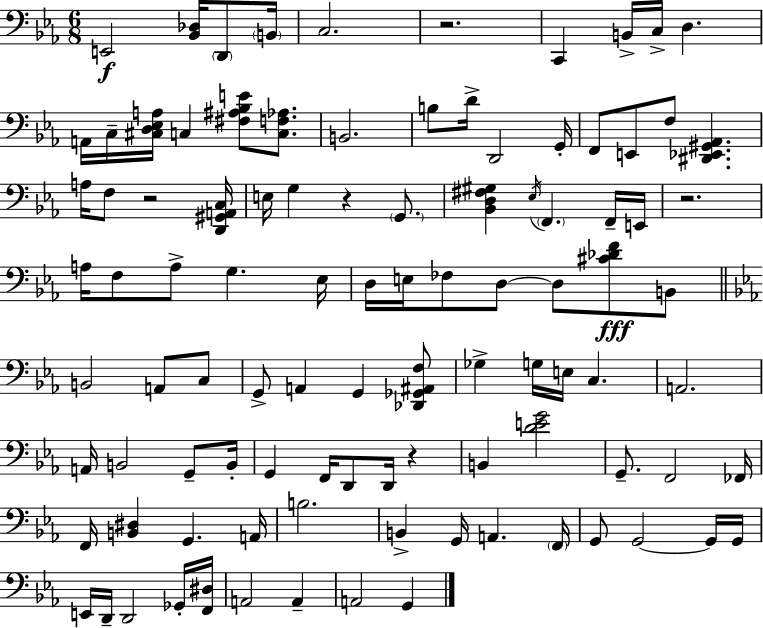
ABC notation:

X:1
T:
M:6/8
L:1/8
K:Eb clef=bass
!f!=E,,4 [B,,_D,]/2 =D,, =B,,/2 | C,6 | z6 | C,,2 !accent!=B,,/2 !accent!C,/2 D,3 |
=A,,/2 !tenuto!C,/2 [^C,D,E,=A,]/2 =C,2 [^F,^A,B,=E] [=C,=F,_A,]3/2 | =B,,6 | =B, !accent!D/2 D,,4 .G,,/2 | F,, =E,, F, [^D,,_E,,^G,,A,,]3 |
=A,/2 F, z4 [D,,^G,,=A,,C,]/2 | =E,/2 G,2 z2 G,,3/2 | [B,,D,^F,^G,]2 {/E,/2} =F,,3 !tenuto!=F,,/2 =E,,/2 | z6 |
=A,/2 F, !accent!=A, G,3 E,/2 | D,/2 =E,/2 _F, D,- D, !fff![^C_D=F] =B,, ||
K:Eb clef=bass
=B,,4 =A,, C, | !accent!G,, =A,,2 G,,2 [_D,,_G,,^A,,F,] | !accent!_G,2 =G,/2 =E,/2 C,3 | =A,,6 |
=A,,/2 =B,,4 !tenuto!G,, .=B,,/2 | G,,2 F,,/2 D,, D,,/2 z2 | =B,,2 [D=EG]4 | !tenuto!G,,3/2 F,,4 _F,,/2 |
F,,/2 [=B,,^D,]2 G,,3 =A,,/2 | =B,6 | !accent!=B,,2 G,,/2 =A,,3 F,,/2 | G,, G,,4- G,,/2 G,,/2 |
=E,,/2 !tenuto!D,,/2 D,,4 ._G,,/2 [F,,^D,]/2 | =A,,4 !tenuto!=A,,2 | =A,,4 G,,2 |]